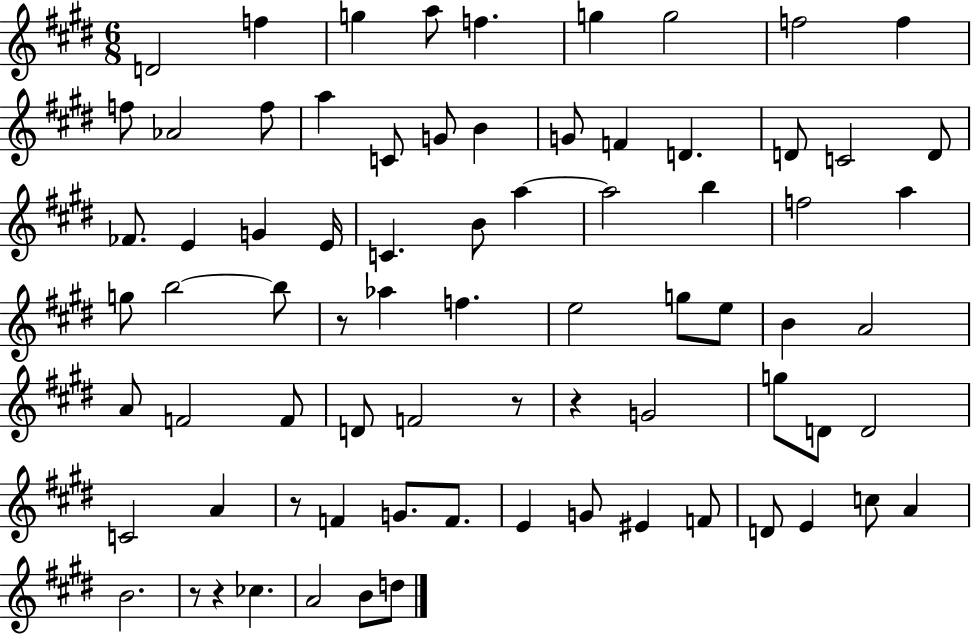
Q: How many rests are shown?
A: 6